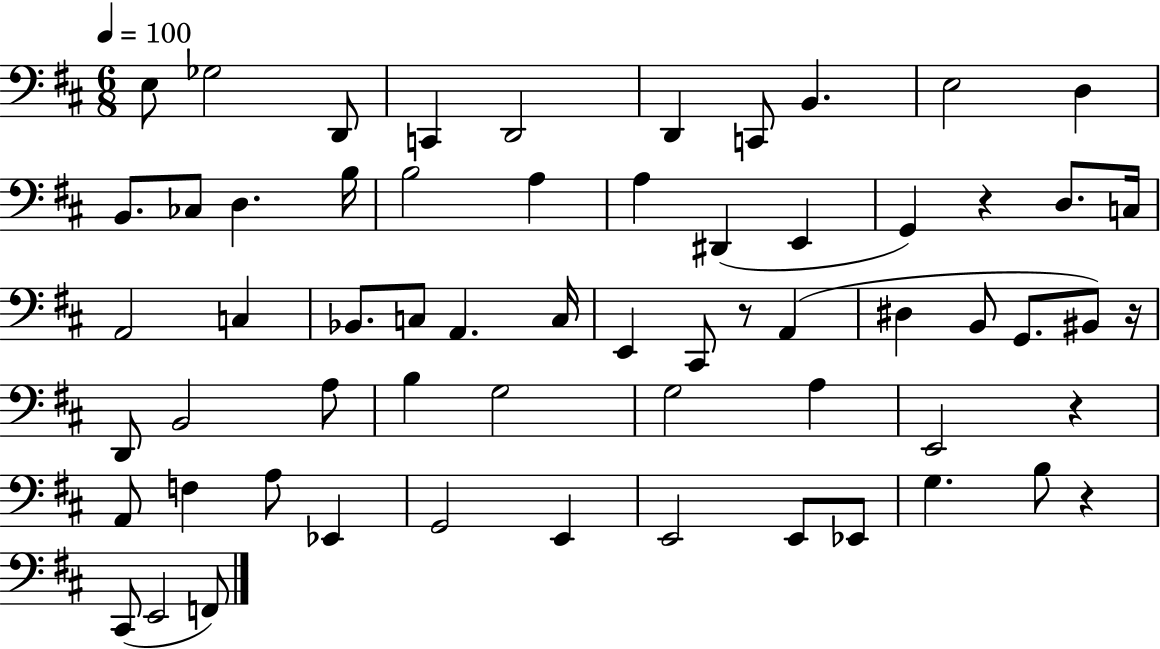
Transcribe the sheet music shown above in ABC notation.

X:1
T:
M:6/8
L:1/8
Q:1/4=100
K:D clef=bass
E, _G,4 D,, | =C,,2 D,,4 | D,,2 =C,, B,,3 | E,4 D,2 |
B,,3/2 _C, D,3 B,/2 | B,4 A,2 | A,2 (^D,,2 E,,2 | G,,2) z2 D,3/2 =C,/2 |
A,,4 =C,2 | _B,,3/2 =C, A,,3 =C,/2 | E,,2 C,, z (A,,2 | ^D,2 B,, G,,3/2 ^B,,) z/2 |
D,, B,,4 A, | B,2 G,4 | G,4 A,2 | E,,4 z2 |
A,, =F,2 A, _E,,2 | G,,4 E,,2 | E,,4 E,, _E,, | G,3 B, z2 |
(C,, E,,4 =F,,) |]